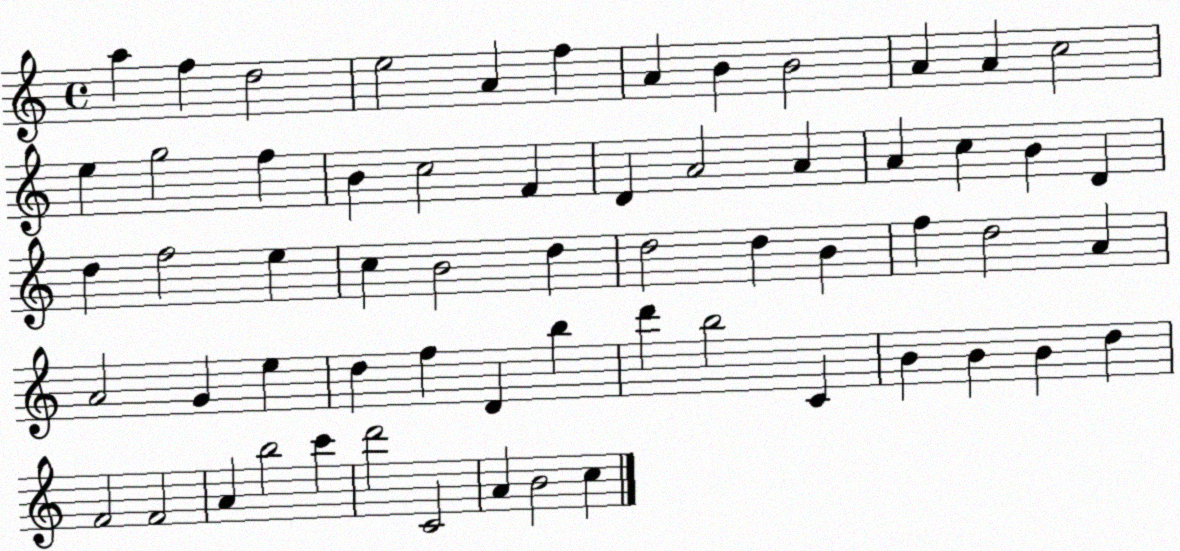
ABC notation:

X:1
T:
M:C
L:1/8
K:C
a2 f2 d4 | e4 A2 f2 | A2 B2 B4 | A2 A2 c4 |
e2 g4 f2 | B2 c4 F2 | D2 A4 A2 | A2 c2 B2 D2 |
d2 f4 e2 | c2 B4 d2 | d4 d2 B2 | f2 d4 A2 |
A4 G2 e2 | d2 f2 D2 b2 | d'2 b4 C2 | B2 B2 B2 d2 |
F4 F4 | A2 b4 c'2 | d'4 C4 | A2 B4 c2 |]